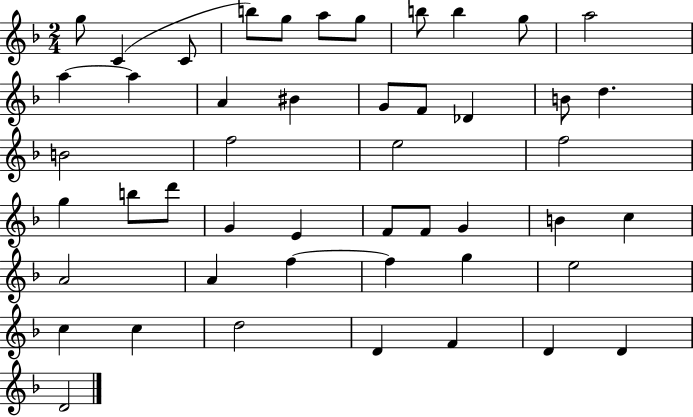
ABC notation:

X:1
T:
M:2/4
L:1/8
K:F
g (C2 C | =b) g a g | =b =b2 g | a4 |
a2- a2 | A2 ^B2 | G F _D2 | =B d3 |
=B4 | f4 | e4 | f4 |
g2 =b d' | G2 E2 | F F G2 | =B2 c2 |
A4 | A2 f2- | f2 g2 | e4 |
c2 c2 | d4 | D2 F2 | D2 D2 |
D4 |]